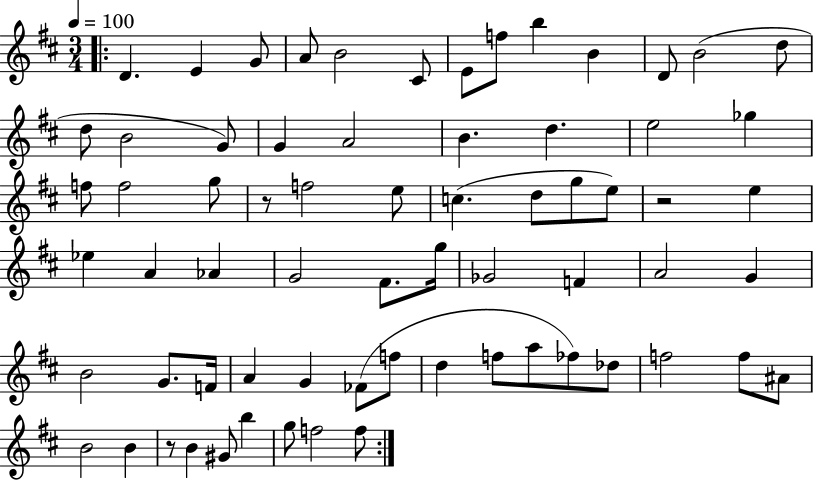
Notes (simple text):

D4/q. E4/q G4/e A4/e B4/h C#4/e E4/e F5/e B5/q B4/q D4/e B4/h D5/e D5/e B4/h G4/e G4/q A4/h B4/q. D5/q. E5/h Gb5/q F5/e F5/h G5/e R/e F5/h E5/e C5/q. D5/e G5/e E5/e R/h E5/q Eb5/q A4/q Ab4/q G4/h F#4/e. G5/s Gb4/h F4/q A4/h G4/q B4/h G4/e. F4/s A4/q G4/q Fb4/e F5/e D5/q F5/e A5/e Fb5/e Db5/e F5/h F5/e A#4/e B4/h B4/q R/e B4/q G#4/e B5/q G5/e F5/h F5/e